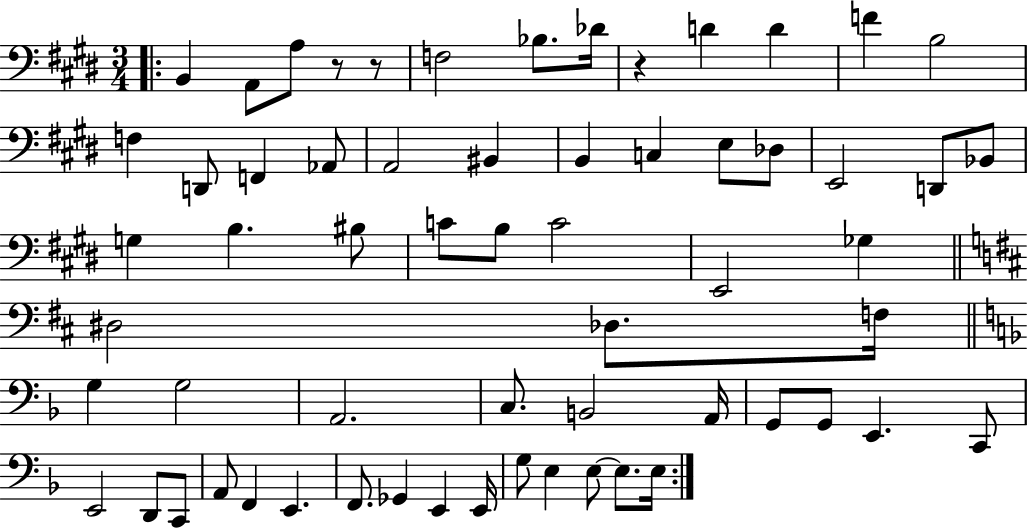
B2/q A2/e A3/e R/e R/e F3/h Bb3/e. Db4/s R/q D4/q D4/q F4/q B3/h F3/q D2/e F2/q Ab2/e A2/h B#2/q B2/q C3/q E3/e Db3/e E2/h D2/e Bb2/e G3/q B3/q. B#3/e C4/e B3/e C4/h E2/h Gb3/q D#3/h Db3/e. F3/s G3/q G3/h A2/h. C3/e. B2/h A2/s G2/e G2/e E2/q. C2/e E2/h D2/e C2/e A2/e F2/q E2/q. F2/e. Gb2/q E2/q E2/s G3/e E3/q E3/e E3/e. E3/s